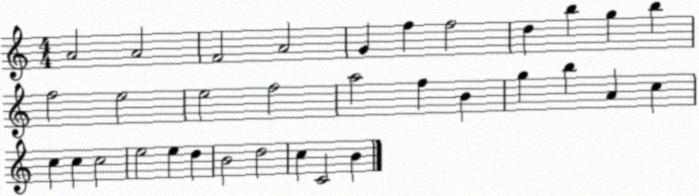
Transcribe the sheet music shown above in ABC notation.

X:1
T:
M:4/4
L:1/8
K:C
A4 A4 | F4 A4 | G2 f2 f4 | d2 b2 g2 b2 |
f4 e4 | e4 f4 | a4 f2 B2 | g2 b2 A2 c2 |
c2 c2 c4 | e4 e2 d2 | B4 d4 | c2 C4 B2 |]